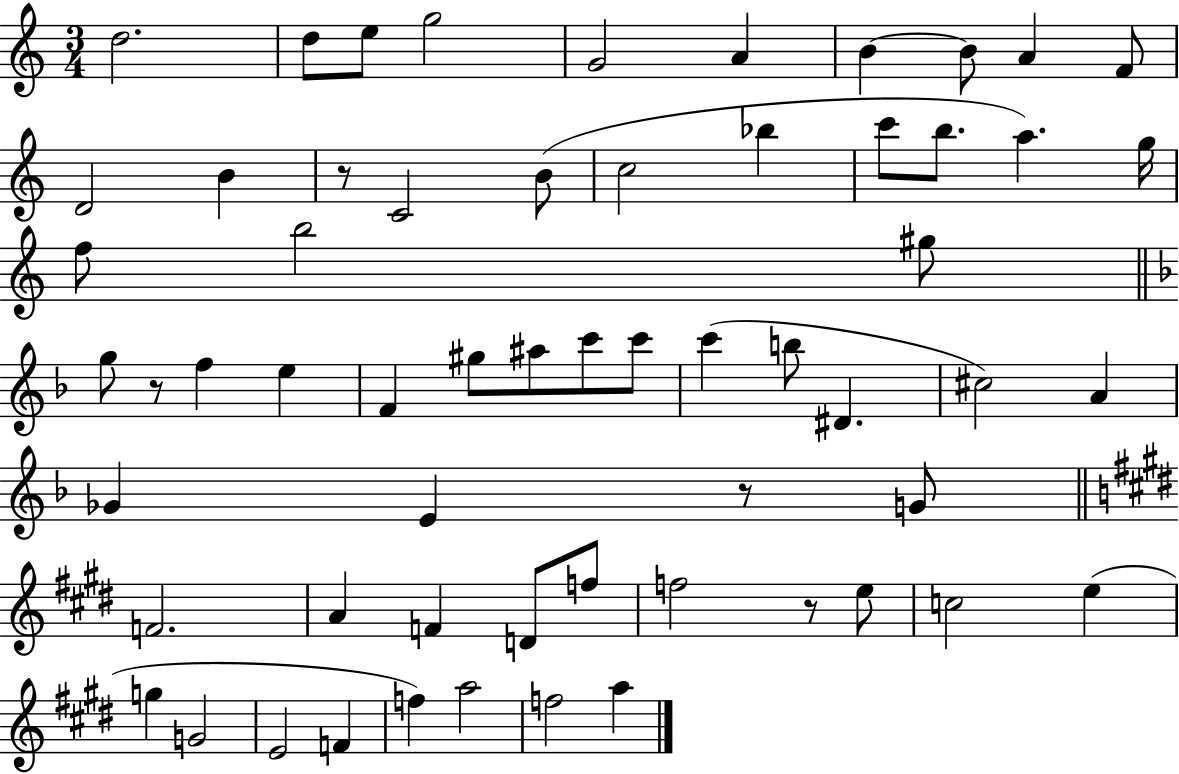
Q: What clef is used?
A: treble